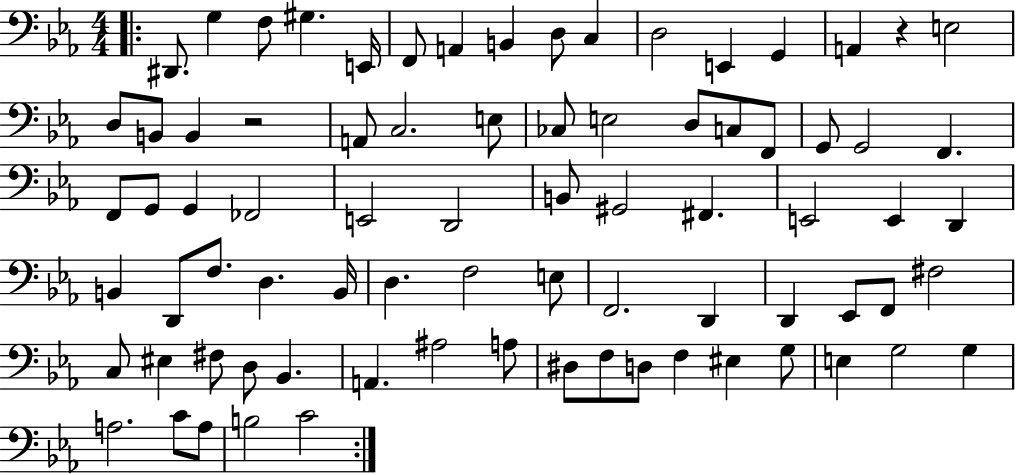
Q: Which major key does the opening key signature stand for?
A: Eb major